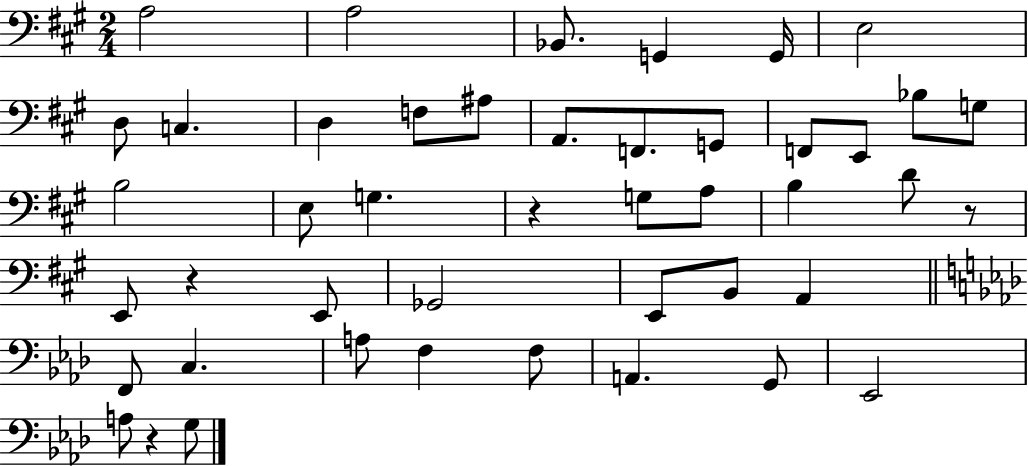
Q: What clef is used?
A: bass